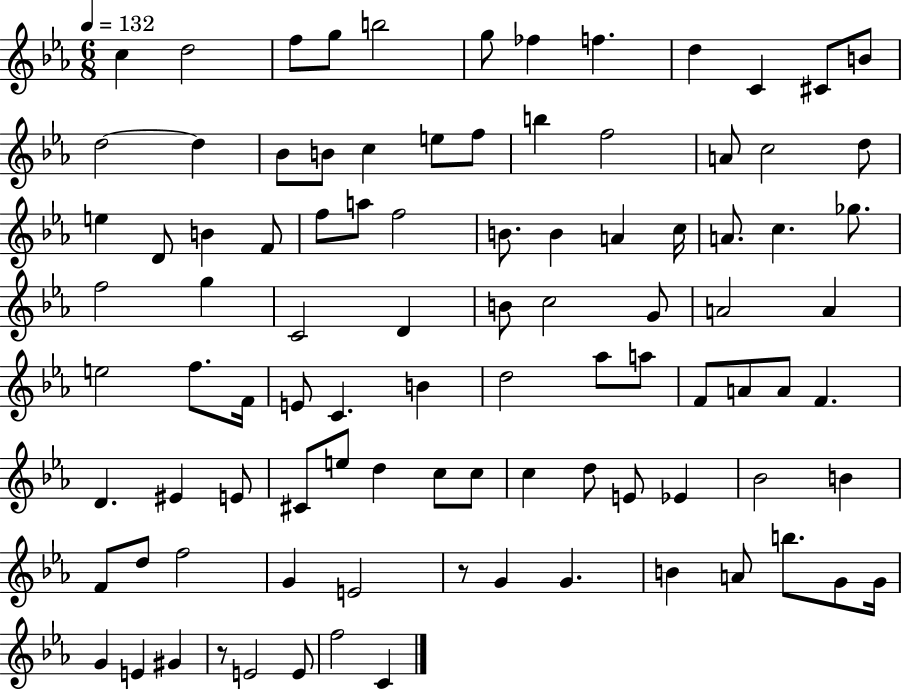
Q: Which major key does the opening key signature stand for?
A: Eb major